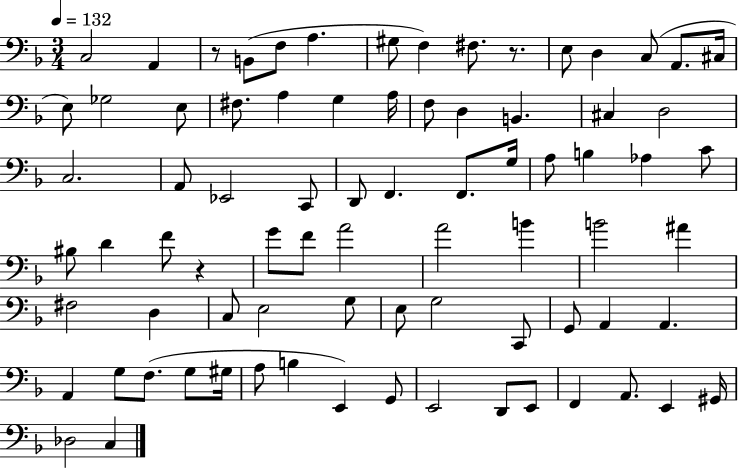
C3/h A2/q R/e B2/e F3/e A3/q. G#3/e F3/q F#3/e. R/e. E3/e D3/q C3/e A2/e. C#3/s E3/e Gb3/h E3/e F#3/e. A3/q G3/q A3/s F3/e D3/q B2/q. C#3/q D3/h C3/h. A2/e Eb2/h C2/e D2/e F2/q. F2/e. G3/s A3/e B3/q Ab3/q C4/e B#3/e D4/q F4/e R/q G4/e F4/e A4/h A4/h B4/q B4/h A#4/q F#3/h D3/q C3/e E3/h G3/e E3/e G3/h C2/e G2/e A2/q A2/q. A2/q G3/e F3/e. G3/e G#3/s A3/e B3/q E2/q G2/e E2/h D2/e E2/e F2/q A2/e. E2/q G#2/s Db3/h C3/q